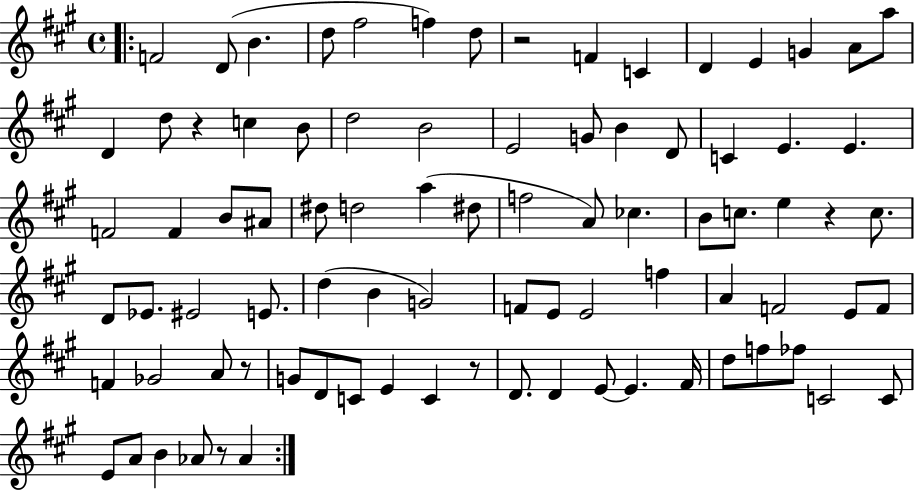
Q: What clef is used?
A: treble